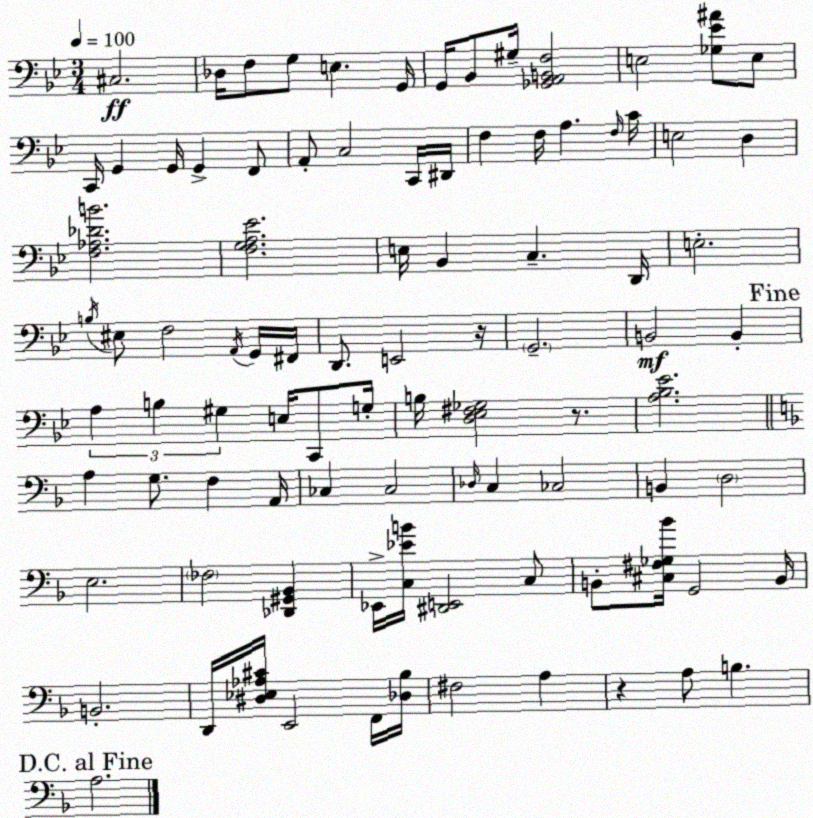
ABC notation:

X:1
T:
M:3/4
L:1/8
Q:1/4=100
K:Bb clef=bass
!ff!^C,6 | _D,/2 F, G, =E,3 G,,/2 | G,,/2 B,, !tenuto!^G,/2 [_G,,A,,=B,,F,]4 | =E,4 [_G,_E^A] =E, |
C,,/2 G,,2 G,,/2 !accent!G,,2 F,, | .A,, C,4 C,,/2 ^D,,/2 | F,2 F,/2 A,3 {F,/2} C/2 | =E,4 D,2 |
[F,_A,_D=B]6 | [F,G,A,E]6 | =E,/2 B,,2 !tenuto!C,3 D,,/2 | .=E,6 |
{/=B,/2} ^E, F,4 {/A,,/2} G,,/2 ^F,,/2 | D,,3/2 =E,,4 z/2 | !tenuto!G,,6 | !mf!=B,,4 .=B,,2 "^Fine"|
(3A,2 =B,2 ^G,2 =E,/2 C,, .=G,/2 | =B,/2 [D,E,^F,_G,]4 z3/2 | [A,B,E]6 ||
K:F clef=bass
A,2 G,3/2 F,2 A,,/2 | _C,2 _C,4 | {_D,/2} C,2 _C,4 | =B,,2 D,4 |
E,6 | _F,4 [_D,,^G,,B,,]2 | !accent!_E,,/2 [C,_E=B]/2 [^D,,=E,,]4 C, | .=B,, [^C,^F,_G,_B]/2 =G,,4 =B,,/2 |
.=B,,6 | D,,/2 [^D,_E,_A,^C]/2 =E,,4 F,,/2 [_D,B,]/2 | ^F,4 A,2 | z2 A, =B,3 |
A,6 "^D.C. al Fine"|]